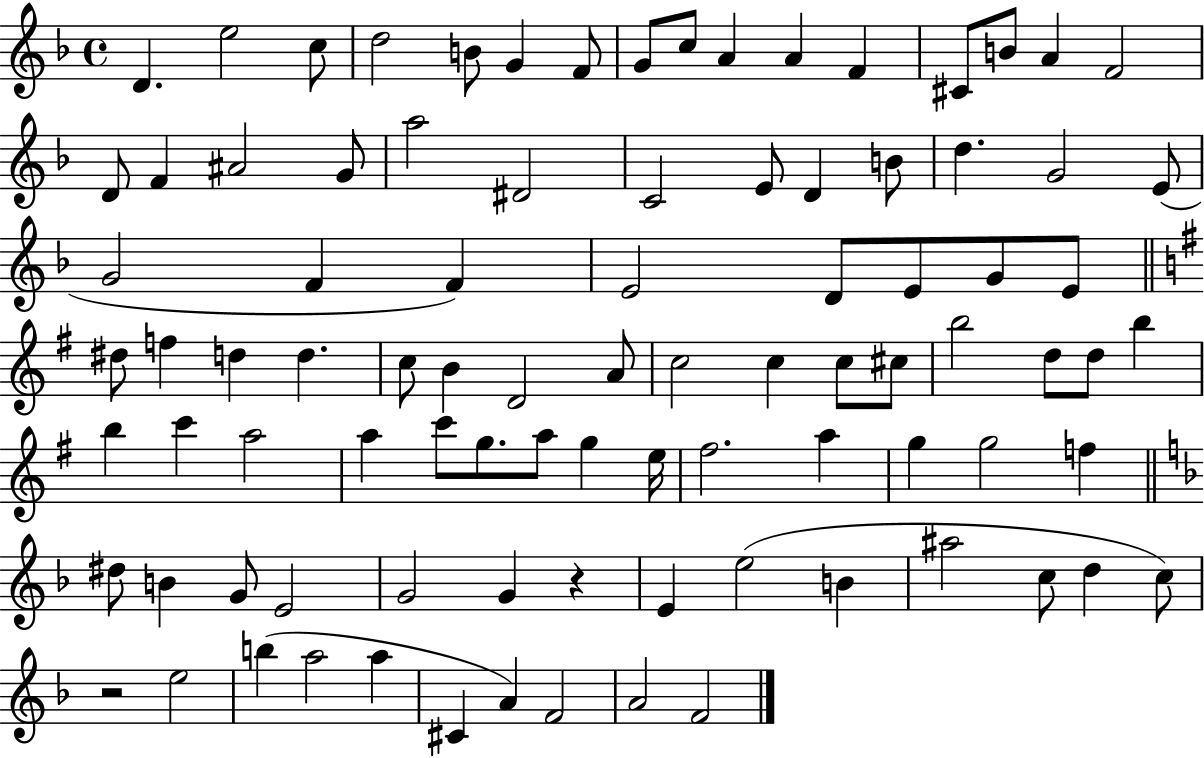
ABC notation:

X:1
T:
M:C
L:1/8
K:F
D3 e4 c | d4 =B G2 F | G c A2 A2 F2 | ^C =B A2 F4 |
D F2 ^A4 G | a4 ^D4 | C4 E D2 =B | d3 G4 (E |
G4 F2 F2) | E4 D E G E ||
K:G
^d =f2 =d2 =d3 | c B2 D4 A | c4 c2 c ^c | b4 d d b2 |
b2 c'2 a4 | a2 c' g3/2 a g2 e/2 | f6 a2 | g2 g4 =f2 ||
K:F
^d =B2 G E4 | G4 G2 z2 | E2 (e4 =B2 | ^a4 c d2 c) |
z4 e4 | (=b2 a4 a2 | ^C2 A2) F4 | A4 F4 |]